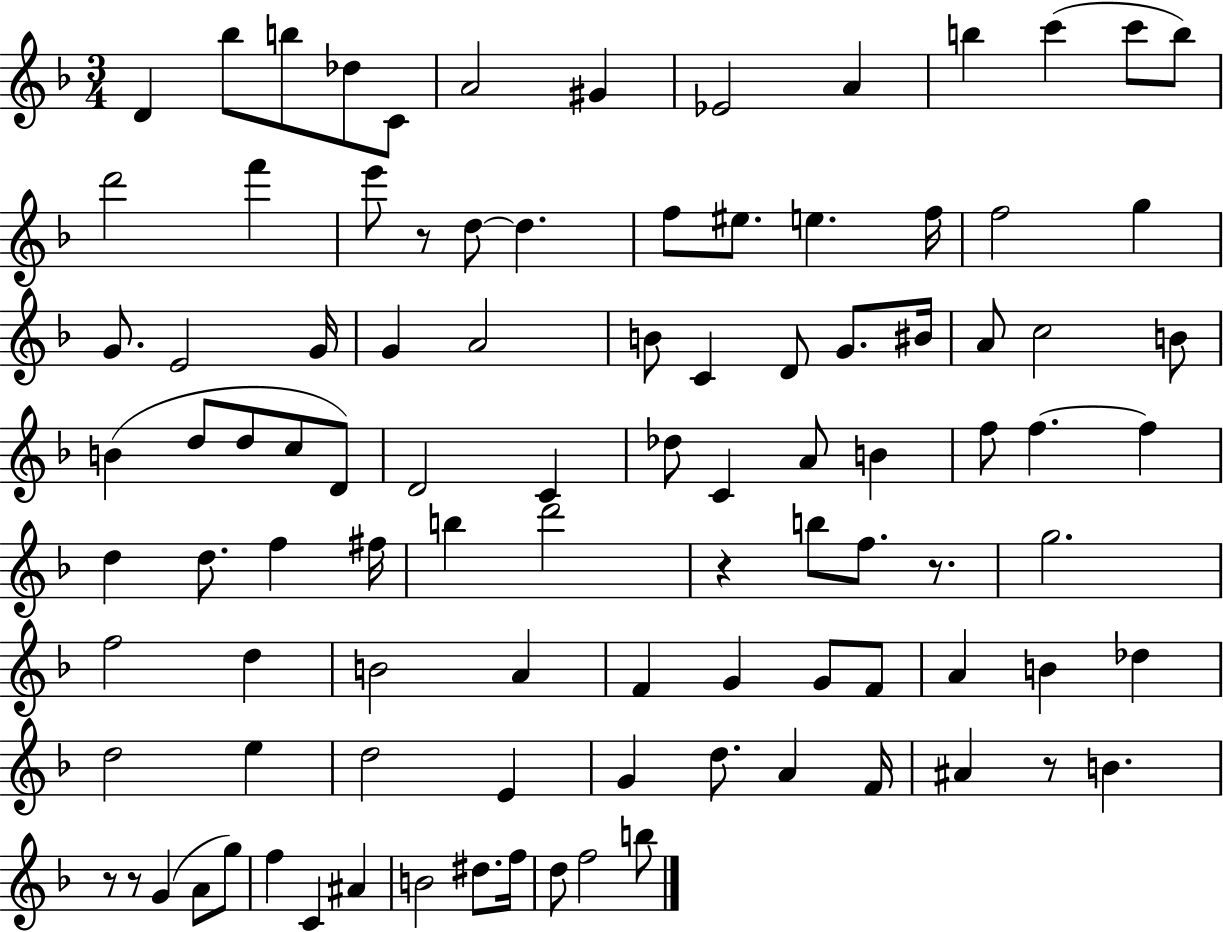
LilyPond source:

{
  \clef treble
  \numericTimeSignature
  \time 3/4
  \key f \major
  d'4 bes''8 b''8 des''8 c'8 | a'2 gis'4 | ees'2 a'4 | b''4 c'''4( c'''8 b''8) | \break d'''2 f'''4 | e'''8 r8 d''8~ d''4. | f''8 eis''8. e''4. f''16 | f''2 g''4 | \break g'8. e'2 g'16 | g'4 a'2 | b'8 c'4 d'8 g'8. bis'16 | a'8 c''2 b'8 | \break b'4( d''8 d''8 c''8 d'8) | d'2 c'4 | des''8 c'4 a'8 b'4 | f''8 f''4.~ f''4 | \break d''4 d''8. f''4 fis''16 | b''4 d'''2 | r4 b''8 f''8. r8. | g''2. | \break f''2 d''4 | b'2 a'4 | f'4 g'4 g'8 f'8 | a'4 b'4 des''4 | \break d''2 e''4 | d''2 e'4 | g'4 d''8. a'4 f'16 | ais'4 r8 b'4. | \break r8 r8 g'4( a'8 g''8) | f''4 c'4 ais'4 | b'2 dis''8. f''16 | d''8 f''2 b''8 | \break \bar "|."
}